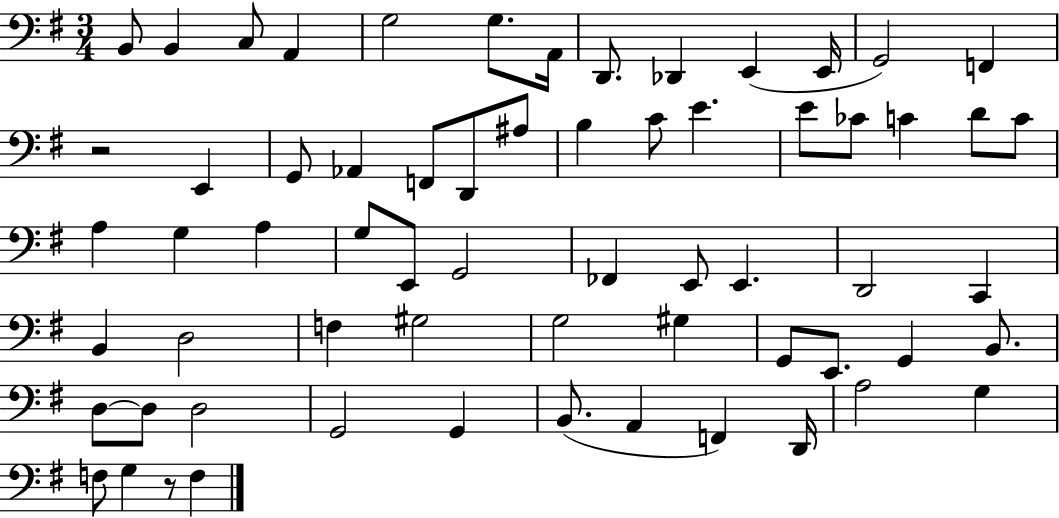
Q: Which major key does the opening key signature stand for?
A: G major